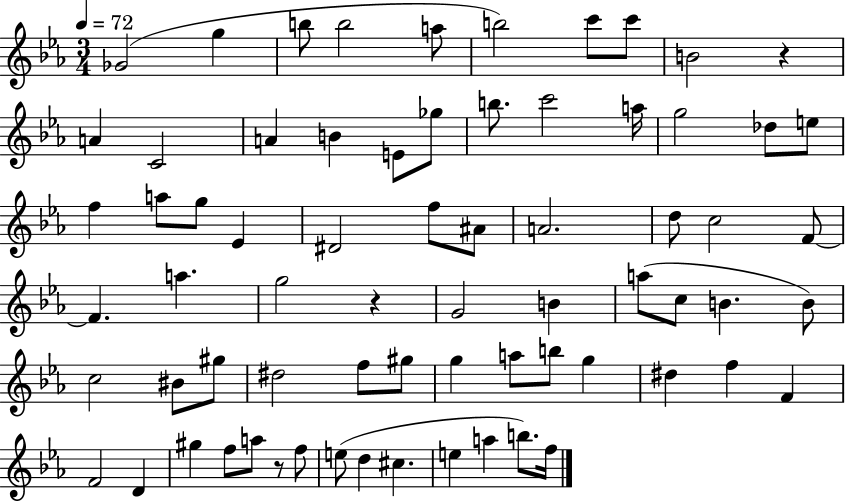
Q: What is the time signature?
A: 3/4